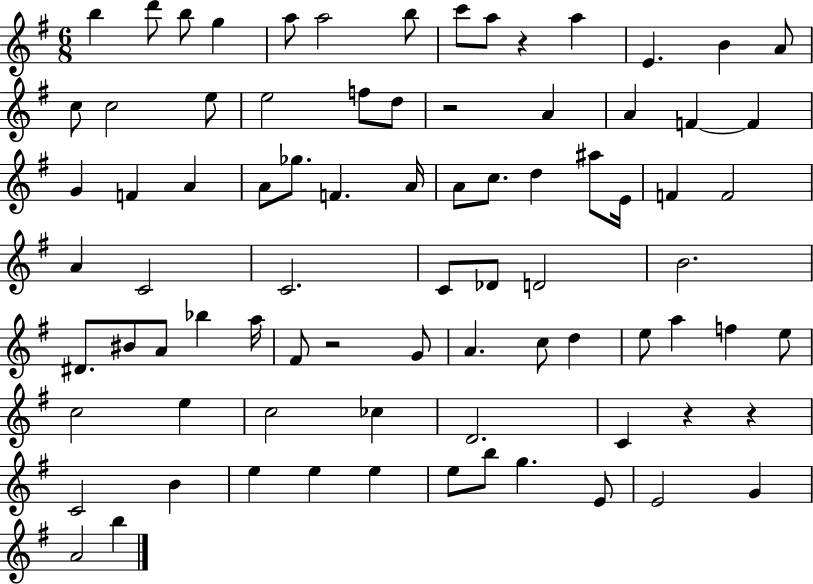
X:1
T:
M:6/8
L:1/8
K:G
b2 d' b g2 | a a4 b | c' a z2 a2 | E3 B2 A |
c c4 e | e4 =f d | z4 A2 | A2 =F2- =F2 |
G2 =F2 A2 | A _g3/2 =F3 A/2 | A c3/2 d2 ^a E/2 | =F2 =F4 |
A2 C4 | C6 | C _D =D4 | B6 |
^D3/2 ^B A _b2 a/2 | F z4 G | A3 c d2 | e a2 =f2 e |
c4 e2 | c4 _c2 | D6 | C2 z2 z2 |
C4 B2 | e2 e2 e2 | e b g3 E | E4 G2 |
A4 b2 |]